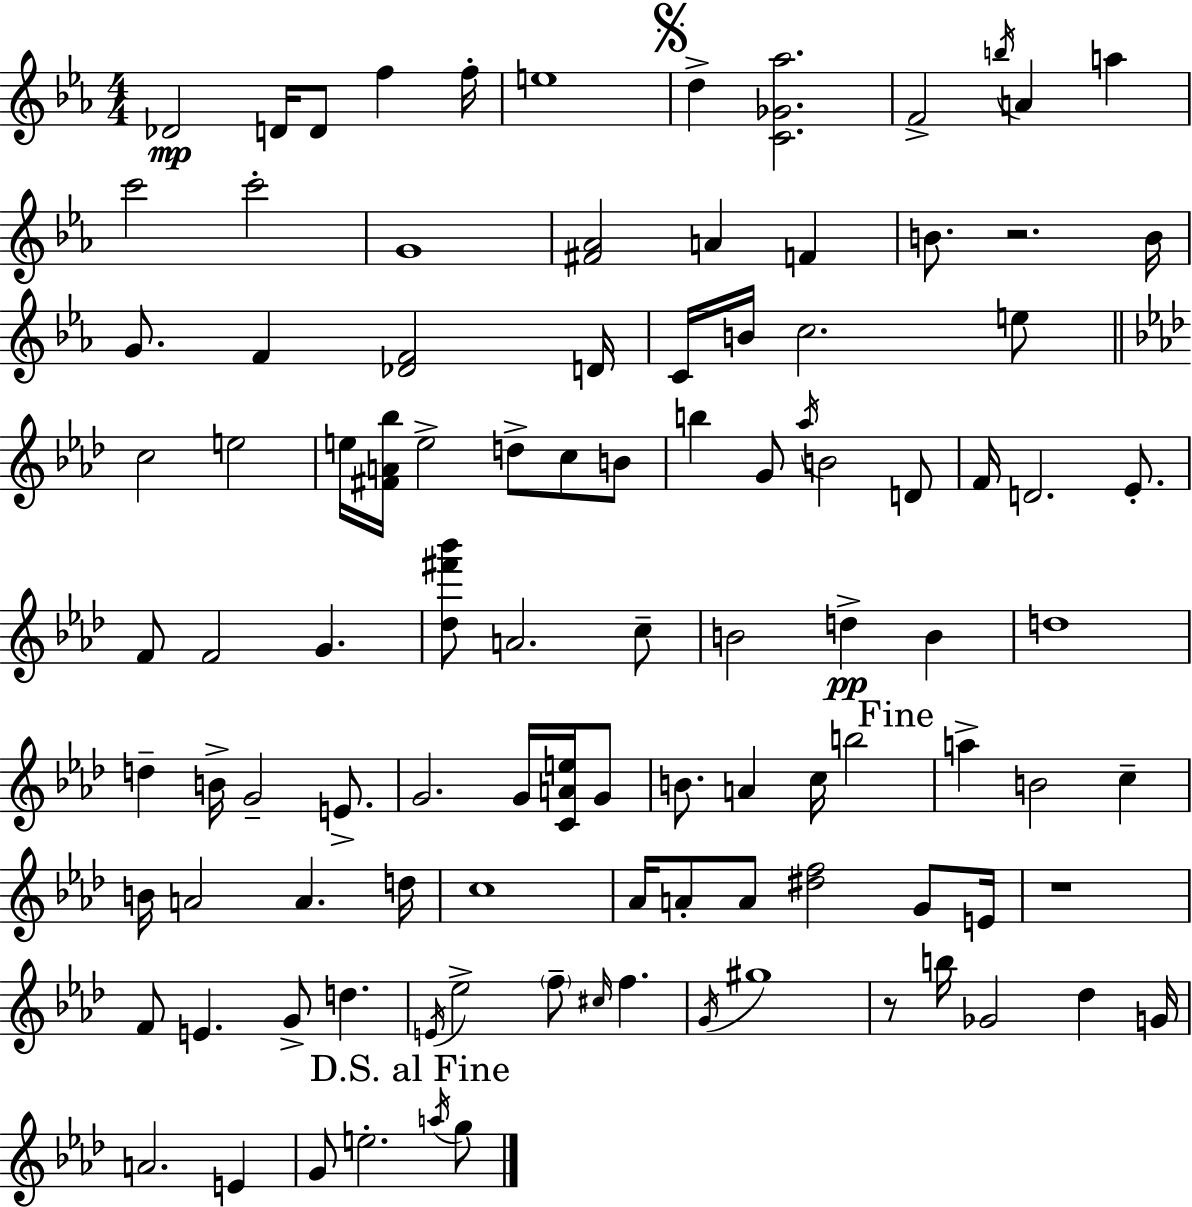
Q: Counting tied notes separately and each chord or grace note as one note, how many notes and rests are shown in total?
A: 104